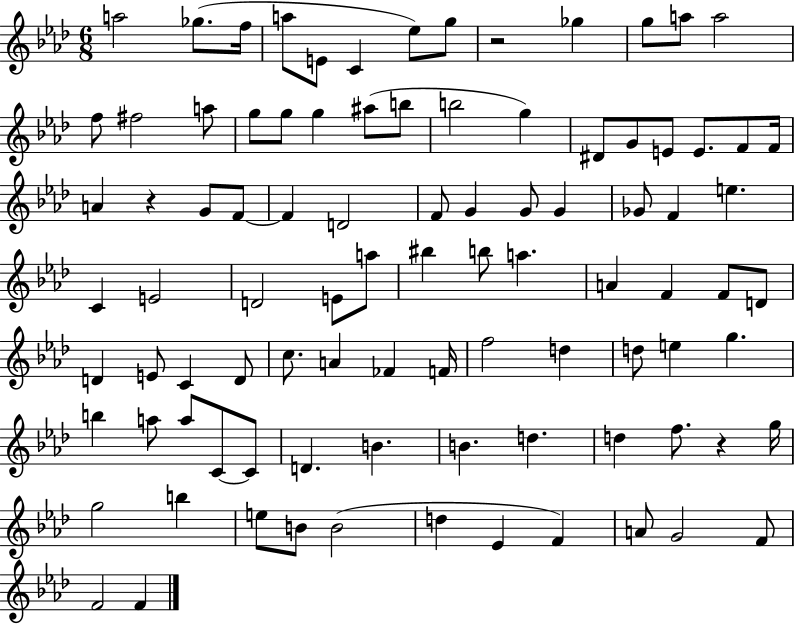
A5/h Gb5/e. F5/s A5/e E4/e C4/q Eb5/e G5/e R/h Gb5/q G5/e A5/e A5/h F5/e F#5/h A5/e G5/e G5/e G5/q A#5/e B5/e B5/h G5/q D#4/e G4/e E4/e E4/e. F4/e F4/s A4/q R/q G4/e F4/e F4/q D4/h F4/e G4/q G4/e G4/q Gb4/e F4/q E5/q. C4/q E4/h D4/h E4/e A5/e B#5/q B5/e A5/q. A4/q F4/q F4/e D4/e D4/q E4/e C4/q D4/e C5/e. A4/q Fb4/q F4/s F5/h D5/q D5/e E5/q G5/q. B5/q A5/e A5/e C4/e C4/e D4/q. B4/q. B4/q. D5/q. D5/q F5/e. R/q G5/s G5/h B5/q E5/e B4/e B4/h D5/q Eb4/q F4/q A4/e G4/h F4/e F4/h F4/q